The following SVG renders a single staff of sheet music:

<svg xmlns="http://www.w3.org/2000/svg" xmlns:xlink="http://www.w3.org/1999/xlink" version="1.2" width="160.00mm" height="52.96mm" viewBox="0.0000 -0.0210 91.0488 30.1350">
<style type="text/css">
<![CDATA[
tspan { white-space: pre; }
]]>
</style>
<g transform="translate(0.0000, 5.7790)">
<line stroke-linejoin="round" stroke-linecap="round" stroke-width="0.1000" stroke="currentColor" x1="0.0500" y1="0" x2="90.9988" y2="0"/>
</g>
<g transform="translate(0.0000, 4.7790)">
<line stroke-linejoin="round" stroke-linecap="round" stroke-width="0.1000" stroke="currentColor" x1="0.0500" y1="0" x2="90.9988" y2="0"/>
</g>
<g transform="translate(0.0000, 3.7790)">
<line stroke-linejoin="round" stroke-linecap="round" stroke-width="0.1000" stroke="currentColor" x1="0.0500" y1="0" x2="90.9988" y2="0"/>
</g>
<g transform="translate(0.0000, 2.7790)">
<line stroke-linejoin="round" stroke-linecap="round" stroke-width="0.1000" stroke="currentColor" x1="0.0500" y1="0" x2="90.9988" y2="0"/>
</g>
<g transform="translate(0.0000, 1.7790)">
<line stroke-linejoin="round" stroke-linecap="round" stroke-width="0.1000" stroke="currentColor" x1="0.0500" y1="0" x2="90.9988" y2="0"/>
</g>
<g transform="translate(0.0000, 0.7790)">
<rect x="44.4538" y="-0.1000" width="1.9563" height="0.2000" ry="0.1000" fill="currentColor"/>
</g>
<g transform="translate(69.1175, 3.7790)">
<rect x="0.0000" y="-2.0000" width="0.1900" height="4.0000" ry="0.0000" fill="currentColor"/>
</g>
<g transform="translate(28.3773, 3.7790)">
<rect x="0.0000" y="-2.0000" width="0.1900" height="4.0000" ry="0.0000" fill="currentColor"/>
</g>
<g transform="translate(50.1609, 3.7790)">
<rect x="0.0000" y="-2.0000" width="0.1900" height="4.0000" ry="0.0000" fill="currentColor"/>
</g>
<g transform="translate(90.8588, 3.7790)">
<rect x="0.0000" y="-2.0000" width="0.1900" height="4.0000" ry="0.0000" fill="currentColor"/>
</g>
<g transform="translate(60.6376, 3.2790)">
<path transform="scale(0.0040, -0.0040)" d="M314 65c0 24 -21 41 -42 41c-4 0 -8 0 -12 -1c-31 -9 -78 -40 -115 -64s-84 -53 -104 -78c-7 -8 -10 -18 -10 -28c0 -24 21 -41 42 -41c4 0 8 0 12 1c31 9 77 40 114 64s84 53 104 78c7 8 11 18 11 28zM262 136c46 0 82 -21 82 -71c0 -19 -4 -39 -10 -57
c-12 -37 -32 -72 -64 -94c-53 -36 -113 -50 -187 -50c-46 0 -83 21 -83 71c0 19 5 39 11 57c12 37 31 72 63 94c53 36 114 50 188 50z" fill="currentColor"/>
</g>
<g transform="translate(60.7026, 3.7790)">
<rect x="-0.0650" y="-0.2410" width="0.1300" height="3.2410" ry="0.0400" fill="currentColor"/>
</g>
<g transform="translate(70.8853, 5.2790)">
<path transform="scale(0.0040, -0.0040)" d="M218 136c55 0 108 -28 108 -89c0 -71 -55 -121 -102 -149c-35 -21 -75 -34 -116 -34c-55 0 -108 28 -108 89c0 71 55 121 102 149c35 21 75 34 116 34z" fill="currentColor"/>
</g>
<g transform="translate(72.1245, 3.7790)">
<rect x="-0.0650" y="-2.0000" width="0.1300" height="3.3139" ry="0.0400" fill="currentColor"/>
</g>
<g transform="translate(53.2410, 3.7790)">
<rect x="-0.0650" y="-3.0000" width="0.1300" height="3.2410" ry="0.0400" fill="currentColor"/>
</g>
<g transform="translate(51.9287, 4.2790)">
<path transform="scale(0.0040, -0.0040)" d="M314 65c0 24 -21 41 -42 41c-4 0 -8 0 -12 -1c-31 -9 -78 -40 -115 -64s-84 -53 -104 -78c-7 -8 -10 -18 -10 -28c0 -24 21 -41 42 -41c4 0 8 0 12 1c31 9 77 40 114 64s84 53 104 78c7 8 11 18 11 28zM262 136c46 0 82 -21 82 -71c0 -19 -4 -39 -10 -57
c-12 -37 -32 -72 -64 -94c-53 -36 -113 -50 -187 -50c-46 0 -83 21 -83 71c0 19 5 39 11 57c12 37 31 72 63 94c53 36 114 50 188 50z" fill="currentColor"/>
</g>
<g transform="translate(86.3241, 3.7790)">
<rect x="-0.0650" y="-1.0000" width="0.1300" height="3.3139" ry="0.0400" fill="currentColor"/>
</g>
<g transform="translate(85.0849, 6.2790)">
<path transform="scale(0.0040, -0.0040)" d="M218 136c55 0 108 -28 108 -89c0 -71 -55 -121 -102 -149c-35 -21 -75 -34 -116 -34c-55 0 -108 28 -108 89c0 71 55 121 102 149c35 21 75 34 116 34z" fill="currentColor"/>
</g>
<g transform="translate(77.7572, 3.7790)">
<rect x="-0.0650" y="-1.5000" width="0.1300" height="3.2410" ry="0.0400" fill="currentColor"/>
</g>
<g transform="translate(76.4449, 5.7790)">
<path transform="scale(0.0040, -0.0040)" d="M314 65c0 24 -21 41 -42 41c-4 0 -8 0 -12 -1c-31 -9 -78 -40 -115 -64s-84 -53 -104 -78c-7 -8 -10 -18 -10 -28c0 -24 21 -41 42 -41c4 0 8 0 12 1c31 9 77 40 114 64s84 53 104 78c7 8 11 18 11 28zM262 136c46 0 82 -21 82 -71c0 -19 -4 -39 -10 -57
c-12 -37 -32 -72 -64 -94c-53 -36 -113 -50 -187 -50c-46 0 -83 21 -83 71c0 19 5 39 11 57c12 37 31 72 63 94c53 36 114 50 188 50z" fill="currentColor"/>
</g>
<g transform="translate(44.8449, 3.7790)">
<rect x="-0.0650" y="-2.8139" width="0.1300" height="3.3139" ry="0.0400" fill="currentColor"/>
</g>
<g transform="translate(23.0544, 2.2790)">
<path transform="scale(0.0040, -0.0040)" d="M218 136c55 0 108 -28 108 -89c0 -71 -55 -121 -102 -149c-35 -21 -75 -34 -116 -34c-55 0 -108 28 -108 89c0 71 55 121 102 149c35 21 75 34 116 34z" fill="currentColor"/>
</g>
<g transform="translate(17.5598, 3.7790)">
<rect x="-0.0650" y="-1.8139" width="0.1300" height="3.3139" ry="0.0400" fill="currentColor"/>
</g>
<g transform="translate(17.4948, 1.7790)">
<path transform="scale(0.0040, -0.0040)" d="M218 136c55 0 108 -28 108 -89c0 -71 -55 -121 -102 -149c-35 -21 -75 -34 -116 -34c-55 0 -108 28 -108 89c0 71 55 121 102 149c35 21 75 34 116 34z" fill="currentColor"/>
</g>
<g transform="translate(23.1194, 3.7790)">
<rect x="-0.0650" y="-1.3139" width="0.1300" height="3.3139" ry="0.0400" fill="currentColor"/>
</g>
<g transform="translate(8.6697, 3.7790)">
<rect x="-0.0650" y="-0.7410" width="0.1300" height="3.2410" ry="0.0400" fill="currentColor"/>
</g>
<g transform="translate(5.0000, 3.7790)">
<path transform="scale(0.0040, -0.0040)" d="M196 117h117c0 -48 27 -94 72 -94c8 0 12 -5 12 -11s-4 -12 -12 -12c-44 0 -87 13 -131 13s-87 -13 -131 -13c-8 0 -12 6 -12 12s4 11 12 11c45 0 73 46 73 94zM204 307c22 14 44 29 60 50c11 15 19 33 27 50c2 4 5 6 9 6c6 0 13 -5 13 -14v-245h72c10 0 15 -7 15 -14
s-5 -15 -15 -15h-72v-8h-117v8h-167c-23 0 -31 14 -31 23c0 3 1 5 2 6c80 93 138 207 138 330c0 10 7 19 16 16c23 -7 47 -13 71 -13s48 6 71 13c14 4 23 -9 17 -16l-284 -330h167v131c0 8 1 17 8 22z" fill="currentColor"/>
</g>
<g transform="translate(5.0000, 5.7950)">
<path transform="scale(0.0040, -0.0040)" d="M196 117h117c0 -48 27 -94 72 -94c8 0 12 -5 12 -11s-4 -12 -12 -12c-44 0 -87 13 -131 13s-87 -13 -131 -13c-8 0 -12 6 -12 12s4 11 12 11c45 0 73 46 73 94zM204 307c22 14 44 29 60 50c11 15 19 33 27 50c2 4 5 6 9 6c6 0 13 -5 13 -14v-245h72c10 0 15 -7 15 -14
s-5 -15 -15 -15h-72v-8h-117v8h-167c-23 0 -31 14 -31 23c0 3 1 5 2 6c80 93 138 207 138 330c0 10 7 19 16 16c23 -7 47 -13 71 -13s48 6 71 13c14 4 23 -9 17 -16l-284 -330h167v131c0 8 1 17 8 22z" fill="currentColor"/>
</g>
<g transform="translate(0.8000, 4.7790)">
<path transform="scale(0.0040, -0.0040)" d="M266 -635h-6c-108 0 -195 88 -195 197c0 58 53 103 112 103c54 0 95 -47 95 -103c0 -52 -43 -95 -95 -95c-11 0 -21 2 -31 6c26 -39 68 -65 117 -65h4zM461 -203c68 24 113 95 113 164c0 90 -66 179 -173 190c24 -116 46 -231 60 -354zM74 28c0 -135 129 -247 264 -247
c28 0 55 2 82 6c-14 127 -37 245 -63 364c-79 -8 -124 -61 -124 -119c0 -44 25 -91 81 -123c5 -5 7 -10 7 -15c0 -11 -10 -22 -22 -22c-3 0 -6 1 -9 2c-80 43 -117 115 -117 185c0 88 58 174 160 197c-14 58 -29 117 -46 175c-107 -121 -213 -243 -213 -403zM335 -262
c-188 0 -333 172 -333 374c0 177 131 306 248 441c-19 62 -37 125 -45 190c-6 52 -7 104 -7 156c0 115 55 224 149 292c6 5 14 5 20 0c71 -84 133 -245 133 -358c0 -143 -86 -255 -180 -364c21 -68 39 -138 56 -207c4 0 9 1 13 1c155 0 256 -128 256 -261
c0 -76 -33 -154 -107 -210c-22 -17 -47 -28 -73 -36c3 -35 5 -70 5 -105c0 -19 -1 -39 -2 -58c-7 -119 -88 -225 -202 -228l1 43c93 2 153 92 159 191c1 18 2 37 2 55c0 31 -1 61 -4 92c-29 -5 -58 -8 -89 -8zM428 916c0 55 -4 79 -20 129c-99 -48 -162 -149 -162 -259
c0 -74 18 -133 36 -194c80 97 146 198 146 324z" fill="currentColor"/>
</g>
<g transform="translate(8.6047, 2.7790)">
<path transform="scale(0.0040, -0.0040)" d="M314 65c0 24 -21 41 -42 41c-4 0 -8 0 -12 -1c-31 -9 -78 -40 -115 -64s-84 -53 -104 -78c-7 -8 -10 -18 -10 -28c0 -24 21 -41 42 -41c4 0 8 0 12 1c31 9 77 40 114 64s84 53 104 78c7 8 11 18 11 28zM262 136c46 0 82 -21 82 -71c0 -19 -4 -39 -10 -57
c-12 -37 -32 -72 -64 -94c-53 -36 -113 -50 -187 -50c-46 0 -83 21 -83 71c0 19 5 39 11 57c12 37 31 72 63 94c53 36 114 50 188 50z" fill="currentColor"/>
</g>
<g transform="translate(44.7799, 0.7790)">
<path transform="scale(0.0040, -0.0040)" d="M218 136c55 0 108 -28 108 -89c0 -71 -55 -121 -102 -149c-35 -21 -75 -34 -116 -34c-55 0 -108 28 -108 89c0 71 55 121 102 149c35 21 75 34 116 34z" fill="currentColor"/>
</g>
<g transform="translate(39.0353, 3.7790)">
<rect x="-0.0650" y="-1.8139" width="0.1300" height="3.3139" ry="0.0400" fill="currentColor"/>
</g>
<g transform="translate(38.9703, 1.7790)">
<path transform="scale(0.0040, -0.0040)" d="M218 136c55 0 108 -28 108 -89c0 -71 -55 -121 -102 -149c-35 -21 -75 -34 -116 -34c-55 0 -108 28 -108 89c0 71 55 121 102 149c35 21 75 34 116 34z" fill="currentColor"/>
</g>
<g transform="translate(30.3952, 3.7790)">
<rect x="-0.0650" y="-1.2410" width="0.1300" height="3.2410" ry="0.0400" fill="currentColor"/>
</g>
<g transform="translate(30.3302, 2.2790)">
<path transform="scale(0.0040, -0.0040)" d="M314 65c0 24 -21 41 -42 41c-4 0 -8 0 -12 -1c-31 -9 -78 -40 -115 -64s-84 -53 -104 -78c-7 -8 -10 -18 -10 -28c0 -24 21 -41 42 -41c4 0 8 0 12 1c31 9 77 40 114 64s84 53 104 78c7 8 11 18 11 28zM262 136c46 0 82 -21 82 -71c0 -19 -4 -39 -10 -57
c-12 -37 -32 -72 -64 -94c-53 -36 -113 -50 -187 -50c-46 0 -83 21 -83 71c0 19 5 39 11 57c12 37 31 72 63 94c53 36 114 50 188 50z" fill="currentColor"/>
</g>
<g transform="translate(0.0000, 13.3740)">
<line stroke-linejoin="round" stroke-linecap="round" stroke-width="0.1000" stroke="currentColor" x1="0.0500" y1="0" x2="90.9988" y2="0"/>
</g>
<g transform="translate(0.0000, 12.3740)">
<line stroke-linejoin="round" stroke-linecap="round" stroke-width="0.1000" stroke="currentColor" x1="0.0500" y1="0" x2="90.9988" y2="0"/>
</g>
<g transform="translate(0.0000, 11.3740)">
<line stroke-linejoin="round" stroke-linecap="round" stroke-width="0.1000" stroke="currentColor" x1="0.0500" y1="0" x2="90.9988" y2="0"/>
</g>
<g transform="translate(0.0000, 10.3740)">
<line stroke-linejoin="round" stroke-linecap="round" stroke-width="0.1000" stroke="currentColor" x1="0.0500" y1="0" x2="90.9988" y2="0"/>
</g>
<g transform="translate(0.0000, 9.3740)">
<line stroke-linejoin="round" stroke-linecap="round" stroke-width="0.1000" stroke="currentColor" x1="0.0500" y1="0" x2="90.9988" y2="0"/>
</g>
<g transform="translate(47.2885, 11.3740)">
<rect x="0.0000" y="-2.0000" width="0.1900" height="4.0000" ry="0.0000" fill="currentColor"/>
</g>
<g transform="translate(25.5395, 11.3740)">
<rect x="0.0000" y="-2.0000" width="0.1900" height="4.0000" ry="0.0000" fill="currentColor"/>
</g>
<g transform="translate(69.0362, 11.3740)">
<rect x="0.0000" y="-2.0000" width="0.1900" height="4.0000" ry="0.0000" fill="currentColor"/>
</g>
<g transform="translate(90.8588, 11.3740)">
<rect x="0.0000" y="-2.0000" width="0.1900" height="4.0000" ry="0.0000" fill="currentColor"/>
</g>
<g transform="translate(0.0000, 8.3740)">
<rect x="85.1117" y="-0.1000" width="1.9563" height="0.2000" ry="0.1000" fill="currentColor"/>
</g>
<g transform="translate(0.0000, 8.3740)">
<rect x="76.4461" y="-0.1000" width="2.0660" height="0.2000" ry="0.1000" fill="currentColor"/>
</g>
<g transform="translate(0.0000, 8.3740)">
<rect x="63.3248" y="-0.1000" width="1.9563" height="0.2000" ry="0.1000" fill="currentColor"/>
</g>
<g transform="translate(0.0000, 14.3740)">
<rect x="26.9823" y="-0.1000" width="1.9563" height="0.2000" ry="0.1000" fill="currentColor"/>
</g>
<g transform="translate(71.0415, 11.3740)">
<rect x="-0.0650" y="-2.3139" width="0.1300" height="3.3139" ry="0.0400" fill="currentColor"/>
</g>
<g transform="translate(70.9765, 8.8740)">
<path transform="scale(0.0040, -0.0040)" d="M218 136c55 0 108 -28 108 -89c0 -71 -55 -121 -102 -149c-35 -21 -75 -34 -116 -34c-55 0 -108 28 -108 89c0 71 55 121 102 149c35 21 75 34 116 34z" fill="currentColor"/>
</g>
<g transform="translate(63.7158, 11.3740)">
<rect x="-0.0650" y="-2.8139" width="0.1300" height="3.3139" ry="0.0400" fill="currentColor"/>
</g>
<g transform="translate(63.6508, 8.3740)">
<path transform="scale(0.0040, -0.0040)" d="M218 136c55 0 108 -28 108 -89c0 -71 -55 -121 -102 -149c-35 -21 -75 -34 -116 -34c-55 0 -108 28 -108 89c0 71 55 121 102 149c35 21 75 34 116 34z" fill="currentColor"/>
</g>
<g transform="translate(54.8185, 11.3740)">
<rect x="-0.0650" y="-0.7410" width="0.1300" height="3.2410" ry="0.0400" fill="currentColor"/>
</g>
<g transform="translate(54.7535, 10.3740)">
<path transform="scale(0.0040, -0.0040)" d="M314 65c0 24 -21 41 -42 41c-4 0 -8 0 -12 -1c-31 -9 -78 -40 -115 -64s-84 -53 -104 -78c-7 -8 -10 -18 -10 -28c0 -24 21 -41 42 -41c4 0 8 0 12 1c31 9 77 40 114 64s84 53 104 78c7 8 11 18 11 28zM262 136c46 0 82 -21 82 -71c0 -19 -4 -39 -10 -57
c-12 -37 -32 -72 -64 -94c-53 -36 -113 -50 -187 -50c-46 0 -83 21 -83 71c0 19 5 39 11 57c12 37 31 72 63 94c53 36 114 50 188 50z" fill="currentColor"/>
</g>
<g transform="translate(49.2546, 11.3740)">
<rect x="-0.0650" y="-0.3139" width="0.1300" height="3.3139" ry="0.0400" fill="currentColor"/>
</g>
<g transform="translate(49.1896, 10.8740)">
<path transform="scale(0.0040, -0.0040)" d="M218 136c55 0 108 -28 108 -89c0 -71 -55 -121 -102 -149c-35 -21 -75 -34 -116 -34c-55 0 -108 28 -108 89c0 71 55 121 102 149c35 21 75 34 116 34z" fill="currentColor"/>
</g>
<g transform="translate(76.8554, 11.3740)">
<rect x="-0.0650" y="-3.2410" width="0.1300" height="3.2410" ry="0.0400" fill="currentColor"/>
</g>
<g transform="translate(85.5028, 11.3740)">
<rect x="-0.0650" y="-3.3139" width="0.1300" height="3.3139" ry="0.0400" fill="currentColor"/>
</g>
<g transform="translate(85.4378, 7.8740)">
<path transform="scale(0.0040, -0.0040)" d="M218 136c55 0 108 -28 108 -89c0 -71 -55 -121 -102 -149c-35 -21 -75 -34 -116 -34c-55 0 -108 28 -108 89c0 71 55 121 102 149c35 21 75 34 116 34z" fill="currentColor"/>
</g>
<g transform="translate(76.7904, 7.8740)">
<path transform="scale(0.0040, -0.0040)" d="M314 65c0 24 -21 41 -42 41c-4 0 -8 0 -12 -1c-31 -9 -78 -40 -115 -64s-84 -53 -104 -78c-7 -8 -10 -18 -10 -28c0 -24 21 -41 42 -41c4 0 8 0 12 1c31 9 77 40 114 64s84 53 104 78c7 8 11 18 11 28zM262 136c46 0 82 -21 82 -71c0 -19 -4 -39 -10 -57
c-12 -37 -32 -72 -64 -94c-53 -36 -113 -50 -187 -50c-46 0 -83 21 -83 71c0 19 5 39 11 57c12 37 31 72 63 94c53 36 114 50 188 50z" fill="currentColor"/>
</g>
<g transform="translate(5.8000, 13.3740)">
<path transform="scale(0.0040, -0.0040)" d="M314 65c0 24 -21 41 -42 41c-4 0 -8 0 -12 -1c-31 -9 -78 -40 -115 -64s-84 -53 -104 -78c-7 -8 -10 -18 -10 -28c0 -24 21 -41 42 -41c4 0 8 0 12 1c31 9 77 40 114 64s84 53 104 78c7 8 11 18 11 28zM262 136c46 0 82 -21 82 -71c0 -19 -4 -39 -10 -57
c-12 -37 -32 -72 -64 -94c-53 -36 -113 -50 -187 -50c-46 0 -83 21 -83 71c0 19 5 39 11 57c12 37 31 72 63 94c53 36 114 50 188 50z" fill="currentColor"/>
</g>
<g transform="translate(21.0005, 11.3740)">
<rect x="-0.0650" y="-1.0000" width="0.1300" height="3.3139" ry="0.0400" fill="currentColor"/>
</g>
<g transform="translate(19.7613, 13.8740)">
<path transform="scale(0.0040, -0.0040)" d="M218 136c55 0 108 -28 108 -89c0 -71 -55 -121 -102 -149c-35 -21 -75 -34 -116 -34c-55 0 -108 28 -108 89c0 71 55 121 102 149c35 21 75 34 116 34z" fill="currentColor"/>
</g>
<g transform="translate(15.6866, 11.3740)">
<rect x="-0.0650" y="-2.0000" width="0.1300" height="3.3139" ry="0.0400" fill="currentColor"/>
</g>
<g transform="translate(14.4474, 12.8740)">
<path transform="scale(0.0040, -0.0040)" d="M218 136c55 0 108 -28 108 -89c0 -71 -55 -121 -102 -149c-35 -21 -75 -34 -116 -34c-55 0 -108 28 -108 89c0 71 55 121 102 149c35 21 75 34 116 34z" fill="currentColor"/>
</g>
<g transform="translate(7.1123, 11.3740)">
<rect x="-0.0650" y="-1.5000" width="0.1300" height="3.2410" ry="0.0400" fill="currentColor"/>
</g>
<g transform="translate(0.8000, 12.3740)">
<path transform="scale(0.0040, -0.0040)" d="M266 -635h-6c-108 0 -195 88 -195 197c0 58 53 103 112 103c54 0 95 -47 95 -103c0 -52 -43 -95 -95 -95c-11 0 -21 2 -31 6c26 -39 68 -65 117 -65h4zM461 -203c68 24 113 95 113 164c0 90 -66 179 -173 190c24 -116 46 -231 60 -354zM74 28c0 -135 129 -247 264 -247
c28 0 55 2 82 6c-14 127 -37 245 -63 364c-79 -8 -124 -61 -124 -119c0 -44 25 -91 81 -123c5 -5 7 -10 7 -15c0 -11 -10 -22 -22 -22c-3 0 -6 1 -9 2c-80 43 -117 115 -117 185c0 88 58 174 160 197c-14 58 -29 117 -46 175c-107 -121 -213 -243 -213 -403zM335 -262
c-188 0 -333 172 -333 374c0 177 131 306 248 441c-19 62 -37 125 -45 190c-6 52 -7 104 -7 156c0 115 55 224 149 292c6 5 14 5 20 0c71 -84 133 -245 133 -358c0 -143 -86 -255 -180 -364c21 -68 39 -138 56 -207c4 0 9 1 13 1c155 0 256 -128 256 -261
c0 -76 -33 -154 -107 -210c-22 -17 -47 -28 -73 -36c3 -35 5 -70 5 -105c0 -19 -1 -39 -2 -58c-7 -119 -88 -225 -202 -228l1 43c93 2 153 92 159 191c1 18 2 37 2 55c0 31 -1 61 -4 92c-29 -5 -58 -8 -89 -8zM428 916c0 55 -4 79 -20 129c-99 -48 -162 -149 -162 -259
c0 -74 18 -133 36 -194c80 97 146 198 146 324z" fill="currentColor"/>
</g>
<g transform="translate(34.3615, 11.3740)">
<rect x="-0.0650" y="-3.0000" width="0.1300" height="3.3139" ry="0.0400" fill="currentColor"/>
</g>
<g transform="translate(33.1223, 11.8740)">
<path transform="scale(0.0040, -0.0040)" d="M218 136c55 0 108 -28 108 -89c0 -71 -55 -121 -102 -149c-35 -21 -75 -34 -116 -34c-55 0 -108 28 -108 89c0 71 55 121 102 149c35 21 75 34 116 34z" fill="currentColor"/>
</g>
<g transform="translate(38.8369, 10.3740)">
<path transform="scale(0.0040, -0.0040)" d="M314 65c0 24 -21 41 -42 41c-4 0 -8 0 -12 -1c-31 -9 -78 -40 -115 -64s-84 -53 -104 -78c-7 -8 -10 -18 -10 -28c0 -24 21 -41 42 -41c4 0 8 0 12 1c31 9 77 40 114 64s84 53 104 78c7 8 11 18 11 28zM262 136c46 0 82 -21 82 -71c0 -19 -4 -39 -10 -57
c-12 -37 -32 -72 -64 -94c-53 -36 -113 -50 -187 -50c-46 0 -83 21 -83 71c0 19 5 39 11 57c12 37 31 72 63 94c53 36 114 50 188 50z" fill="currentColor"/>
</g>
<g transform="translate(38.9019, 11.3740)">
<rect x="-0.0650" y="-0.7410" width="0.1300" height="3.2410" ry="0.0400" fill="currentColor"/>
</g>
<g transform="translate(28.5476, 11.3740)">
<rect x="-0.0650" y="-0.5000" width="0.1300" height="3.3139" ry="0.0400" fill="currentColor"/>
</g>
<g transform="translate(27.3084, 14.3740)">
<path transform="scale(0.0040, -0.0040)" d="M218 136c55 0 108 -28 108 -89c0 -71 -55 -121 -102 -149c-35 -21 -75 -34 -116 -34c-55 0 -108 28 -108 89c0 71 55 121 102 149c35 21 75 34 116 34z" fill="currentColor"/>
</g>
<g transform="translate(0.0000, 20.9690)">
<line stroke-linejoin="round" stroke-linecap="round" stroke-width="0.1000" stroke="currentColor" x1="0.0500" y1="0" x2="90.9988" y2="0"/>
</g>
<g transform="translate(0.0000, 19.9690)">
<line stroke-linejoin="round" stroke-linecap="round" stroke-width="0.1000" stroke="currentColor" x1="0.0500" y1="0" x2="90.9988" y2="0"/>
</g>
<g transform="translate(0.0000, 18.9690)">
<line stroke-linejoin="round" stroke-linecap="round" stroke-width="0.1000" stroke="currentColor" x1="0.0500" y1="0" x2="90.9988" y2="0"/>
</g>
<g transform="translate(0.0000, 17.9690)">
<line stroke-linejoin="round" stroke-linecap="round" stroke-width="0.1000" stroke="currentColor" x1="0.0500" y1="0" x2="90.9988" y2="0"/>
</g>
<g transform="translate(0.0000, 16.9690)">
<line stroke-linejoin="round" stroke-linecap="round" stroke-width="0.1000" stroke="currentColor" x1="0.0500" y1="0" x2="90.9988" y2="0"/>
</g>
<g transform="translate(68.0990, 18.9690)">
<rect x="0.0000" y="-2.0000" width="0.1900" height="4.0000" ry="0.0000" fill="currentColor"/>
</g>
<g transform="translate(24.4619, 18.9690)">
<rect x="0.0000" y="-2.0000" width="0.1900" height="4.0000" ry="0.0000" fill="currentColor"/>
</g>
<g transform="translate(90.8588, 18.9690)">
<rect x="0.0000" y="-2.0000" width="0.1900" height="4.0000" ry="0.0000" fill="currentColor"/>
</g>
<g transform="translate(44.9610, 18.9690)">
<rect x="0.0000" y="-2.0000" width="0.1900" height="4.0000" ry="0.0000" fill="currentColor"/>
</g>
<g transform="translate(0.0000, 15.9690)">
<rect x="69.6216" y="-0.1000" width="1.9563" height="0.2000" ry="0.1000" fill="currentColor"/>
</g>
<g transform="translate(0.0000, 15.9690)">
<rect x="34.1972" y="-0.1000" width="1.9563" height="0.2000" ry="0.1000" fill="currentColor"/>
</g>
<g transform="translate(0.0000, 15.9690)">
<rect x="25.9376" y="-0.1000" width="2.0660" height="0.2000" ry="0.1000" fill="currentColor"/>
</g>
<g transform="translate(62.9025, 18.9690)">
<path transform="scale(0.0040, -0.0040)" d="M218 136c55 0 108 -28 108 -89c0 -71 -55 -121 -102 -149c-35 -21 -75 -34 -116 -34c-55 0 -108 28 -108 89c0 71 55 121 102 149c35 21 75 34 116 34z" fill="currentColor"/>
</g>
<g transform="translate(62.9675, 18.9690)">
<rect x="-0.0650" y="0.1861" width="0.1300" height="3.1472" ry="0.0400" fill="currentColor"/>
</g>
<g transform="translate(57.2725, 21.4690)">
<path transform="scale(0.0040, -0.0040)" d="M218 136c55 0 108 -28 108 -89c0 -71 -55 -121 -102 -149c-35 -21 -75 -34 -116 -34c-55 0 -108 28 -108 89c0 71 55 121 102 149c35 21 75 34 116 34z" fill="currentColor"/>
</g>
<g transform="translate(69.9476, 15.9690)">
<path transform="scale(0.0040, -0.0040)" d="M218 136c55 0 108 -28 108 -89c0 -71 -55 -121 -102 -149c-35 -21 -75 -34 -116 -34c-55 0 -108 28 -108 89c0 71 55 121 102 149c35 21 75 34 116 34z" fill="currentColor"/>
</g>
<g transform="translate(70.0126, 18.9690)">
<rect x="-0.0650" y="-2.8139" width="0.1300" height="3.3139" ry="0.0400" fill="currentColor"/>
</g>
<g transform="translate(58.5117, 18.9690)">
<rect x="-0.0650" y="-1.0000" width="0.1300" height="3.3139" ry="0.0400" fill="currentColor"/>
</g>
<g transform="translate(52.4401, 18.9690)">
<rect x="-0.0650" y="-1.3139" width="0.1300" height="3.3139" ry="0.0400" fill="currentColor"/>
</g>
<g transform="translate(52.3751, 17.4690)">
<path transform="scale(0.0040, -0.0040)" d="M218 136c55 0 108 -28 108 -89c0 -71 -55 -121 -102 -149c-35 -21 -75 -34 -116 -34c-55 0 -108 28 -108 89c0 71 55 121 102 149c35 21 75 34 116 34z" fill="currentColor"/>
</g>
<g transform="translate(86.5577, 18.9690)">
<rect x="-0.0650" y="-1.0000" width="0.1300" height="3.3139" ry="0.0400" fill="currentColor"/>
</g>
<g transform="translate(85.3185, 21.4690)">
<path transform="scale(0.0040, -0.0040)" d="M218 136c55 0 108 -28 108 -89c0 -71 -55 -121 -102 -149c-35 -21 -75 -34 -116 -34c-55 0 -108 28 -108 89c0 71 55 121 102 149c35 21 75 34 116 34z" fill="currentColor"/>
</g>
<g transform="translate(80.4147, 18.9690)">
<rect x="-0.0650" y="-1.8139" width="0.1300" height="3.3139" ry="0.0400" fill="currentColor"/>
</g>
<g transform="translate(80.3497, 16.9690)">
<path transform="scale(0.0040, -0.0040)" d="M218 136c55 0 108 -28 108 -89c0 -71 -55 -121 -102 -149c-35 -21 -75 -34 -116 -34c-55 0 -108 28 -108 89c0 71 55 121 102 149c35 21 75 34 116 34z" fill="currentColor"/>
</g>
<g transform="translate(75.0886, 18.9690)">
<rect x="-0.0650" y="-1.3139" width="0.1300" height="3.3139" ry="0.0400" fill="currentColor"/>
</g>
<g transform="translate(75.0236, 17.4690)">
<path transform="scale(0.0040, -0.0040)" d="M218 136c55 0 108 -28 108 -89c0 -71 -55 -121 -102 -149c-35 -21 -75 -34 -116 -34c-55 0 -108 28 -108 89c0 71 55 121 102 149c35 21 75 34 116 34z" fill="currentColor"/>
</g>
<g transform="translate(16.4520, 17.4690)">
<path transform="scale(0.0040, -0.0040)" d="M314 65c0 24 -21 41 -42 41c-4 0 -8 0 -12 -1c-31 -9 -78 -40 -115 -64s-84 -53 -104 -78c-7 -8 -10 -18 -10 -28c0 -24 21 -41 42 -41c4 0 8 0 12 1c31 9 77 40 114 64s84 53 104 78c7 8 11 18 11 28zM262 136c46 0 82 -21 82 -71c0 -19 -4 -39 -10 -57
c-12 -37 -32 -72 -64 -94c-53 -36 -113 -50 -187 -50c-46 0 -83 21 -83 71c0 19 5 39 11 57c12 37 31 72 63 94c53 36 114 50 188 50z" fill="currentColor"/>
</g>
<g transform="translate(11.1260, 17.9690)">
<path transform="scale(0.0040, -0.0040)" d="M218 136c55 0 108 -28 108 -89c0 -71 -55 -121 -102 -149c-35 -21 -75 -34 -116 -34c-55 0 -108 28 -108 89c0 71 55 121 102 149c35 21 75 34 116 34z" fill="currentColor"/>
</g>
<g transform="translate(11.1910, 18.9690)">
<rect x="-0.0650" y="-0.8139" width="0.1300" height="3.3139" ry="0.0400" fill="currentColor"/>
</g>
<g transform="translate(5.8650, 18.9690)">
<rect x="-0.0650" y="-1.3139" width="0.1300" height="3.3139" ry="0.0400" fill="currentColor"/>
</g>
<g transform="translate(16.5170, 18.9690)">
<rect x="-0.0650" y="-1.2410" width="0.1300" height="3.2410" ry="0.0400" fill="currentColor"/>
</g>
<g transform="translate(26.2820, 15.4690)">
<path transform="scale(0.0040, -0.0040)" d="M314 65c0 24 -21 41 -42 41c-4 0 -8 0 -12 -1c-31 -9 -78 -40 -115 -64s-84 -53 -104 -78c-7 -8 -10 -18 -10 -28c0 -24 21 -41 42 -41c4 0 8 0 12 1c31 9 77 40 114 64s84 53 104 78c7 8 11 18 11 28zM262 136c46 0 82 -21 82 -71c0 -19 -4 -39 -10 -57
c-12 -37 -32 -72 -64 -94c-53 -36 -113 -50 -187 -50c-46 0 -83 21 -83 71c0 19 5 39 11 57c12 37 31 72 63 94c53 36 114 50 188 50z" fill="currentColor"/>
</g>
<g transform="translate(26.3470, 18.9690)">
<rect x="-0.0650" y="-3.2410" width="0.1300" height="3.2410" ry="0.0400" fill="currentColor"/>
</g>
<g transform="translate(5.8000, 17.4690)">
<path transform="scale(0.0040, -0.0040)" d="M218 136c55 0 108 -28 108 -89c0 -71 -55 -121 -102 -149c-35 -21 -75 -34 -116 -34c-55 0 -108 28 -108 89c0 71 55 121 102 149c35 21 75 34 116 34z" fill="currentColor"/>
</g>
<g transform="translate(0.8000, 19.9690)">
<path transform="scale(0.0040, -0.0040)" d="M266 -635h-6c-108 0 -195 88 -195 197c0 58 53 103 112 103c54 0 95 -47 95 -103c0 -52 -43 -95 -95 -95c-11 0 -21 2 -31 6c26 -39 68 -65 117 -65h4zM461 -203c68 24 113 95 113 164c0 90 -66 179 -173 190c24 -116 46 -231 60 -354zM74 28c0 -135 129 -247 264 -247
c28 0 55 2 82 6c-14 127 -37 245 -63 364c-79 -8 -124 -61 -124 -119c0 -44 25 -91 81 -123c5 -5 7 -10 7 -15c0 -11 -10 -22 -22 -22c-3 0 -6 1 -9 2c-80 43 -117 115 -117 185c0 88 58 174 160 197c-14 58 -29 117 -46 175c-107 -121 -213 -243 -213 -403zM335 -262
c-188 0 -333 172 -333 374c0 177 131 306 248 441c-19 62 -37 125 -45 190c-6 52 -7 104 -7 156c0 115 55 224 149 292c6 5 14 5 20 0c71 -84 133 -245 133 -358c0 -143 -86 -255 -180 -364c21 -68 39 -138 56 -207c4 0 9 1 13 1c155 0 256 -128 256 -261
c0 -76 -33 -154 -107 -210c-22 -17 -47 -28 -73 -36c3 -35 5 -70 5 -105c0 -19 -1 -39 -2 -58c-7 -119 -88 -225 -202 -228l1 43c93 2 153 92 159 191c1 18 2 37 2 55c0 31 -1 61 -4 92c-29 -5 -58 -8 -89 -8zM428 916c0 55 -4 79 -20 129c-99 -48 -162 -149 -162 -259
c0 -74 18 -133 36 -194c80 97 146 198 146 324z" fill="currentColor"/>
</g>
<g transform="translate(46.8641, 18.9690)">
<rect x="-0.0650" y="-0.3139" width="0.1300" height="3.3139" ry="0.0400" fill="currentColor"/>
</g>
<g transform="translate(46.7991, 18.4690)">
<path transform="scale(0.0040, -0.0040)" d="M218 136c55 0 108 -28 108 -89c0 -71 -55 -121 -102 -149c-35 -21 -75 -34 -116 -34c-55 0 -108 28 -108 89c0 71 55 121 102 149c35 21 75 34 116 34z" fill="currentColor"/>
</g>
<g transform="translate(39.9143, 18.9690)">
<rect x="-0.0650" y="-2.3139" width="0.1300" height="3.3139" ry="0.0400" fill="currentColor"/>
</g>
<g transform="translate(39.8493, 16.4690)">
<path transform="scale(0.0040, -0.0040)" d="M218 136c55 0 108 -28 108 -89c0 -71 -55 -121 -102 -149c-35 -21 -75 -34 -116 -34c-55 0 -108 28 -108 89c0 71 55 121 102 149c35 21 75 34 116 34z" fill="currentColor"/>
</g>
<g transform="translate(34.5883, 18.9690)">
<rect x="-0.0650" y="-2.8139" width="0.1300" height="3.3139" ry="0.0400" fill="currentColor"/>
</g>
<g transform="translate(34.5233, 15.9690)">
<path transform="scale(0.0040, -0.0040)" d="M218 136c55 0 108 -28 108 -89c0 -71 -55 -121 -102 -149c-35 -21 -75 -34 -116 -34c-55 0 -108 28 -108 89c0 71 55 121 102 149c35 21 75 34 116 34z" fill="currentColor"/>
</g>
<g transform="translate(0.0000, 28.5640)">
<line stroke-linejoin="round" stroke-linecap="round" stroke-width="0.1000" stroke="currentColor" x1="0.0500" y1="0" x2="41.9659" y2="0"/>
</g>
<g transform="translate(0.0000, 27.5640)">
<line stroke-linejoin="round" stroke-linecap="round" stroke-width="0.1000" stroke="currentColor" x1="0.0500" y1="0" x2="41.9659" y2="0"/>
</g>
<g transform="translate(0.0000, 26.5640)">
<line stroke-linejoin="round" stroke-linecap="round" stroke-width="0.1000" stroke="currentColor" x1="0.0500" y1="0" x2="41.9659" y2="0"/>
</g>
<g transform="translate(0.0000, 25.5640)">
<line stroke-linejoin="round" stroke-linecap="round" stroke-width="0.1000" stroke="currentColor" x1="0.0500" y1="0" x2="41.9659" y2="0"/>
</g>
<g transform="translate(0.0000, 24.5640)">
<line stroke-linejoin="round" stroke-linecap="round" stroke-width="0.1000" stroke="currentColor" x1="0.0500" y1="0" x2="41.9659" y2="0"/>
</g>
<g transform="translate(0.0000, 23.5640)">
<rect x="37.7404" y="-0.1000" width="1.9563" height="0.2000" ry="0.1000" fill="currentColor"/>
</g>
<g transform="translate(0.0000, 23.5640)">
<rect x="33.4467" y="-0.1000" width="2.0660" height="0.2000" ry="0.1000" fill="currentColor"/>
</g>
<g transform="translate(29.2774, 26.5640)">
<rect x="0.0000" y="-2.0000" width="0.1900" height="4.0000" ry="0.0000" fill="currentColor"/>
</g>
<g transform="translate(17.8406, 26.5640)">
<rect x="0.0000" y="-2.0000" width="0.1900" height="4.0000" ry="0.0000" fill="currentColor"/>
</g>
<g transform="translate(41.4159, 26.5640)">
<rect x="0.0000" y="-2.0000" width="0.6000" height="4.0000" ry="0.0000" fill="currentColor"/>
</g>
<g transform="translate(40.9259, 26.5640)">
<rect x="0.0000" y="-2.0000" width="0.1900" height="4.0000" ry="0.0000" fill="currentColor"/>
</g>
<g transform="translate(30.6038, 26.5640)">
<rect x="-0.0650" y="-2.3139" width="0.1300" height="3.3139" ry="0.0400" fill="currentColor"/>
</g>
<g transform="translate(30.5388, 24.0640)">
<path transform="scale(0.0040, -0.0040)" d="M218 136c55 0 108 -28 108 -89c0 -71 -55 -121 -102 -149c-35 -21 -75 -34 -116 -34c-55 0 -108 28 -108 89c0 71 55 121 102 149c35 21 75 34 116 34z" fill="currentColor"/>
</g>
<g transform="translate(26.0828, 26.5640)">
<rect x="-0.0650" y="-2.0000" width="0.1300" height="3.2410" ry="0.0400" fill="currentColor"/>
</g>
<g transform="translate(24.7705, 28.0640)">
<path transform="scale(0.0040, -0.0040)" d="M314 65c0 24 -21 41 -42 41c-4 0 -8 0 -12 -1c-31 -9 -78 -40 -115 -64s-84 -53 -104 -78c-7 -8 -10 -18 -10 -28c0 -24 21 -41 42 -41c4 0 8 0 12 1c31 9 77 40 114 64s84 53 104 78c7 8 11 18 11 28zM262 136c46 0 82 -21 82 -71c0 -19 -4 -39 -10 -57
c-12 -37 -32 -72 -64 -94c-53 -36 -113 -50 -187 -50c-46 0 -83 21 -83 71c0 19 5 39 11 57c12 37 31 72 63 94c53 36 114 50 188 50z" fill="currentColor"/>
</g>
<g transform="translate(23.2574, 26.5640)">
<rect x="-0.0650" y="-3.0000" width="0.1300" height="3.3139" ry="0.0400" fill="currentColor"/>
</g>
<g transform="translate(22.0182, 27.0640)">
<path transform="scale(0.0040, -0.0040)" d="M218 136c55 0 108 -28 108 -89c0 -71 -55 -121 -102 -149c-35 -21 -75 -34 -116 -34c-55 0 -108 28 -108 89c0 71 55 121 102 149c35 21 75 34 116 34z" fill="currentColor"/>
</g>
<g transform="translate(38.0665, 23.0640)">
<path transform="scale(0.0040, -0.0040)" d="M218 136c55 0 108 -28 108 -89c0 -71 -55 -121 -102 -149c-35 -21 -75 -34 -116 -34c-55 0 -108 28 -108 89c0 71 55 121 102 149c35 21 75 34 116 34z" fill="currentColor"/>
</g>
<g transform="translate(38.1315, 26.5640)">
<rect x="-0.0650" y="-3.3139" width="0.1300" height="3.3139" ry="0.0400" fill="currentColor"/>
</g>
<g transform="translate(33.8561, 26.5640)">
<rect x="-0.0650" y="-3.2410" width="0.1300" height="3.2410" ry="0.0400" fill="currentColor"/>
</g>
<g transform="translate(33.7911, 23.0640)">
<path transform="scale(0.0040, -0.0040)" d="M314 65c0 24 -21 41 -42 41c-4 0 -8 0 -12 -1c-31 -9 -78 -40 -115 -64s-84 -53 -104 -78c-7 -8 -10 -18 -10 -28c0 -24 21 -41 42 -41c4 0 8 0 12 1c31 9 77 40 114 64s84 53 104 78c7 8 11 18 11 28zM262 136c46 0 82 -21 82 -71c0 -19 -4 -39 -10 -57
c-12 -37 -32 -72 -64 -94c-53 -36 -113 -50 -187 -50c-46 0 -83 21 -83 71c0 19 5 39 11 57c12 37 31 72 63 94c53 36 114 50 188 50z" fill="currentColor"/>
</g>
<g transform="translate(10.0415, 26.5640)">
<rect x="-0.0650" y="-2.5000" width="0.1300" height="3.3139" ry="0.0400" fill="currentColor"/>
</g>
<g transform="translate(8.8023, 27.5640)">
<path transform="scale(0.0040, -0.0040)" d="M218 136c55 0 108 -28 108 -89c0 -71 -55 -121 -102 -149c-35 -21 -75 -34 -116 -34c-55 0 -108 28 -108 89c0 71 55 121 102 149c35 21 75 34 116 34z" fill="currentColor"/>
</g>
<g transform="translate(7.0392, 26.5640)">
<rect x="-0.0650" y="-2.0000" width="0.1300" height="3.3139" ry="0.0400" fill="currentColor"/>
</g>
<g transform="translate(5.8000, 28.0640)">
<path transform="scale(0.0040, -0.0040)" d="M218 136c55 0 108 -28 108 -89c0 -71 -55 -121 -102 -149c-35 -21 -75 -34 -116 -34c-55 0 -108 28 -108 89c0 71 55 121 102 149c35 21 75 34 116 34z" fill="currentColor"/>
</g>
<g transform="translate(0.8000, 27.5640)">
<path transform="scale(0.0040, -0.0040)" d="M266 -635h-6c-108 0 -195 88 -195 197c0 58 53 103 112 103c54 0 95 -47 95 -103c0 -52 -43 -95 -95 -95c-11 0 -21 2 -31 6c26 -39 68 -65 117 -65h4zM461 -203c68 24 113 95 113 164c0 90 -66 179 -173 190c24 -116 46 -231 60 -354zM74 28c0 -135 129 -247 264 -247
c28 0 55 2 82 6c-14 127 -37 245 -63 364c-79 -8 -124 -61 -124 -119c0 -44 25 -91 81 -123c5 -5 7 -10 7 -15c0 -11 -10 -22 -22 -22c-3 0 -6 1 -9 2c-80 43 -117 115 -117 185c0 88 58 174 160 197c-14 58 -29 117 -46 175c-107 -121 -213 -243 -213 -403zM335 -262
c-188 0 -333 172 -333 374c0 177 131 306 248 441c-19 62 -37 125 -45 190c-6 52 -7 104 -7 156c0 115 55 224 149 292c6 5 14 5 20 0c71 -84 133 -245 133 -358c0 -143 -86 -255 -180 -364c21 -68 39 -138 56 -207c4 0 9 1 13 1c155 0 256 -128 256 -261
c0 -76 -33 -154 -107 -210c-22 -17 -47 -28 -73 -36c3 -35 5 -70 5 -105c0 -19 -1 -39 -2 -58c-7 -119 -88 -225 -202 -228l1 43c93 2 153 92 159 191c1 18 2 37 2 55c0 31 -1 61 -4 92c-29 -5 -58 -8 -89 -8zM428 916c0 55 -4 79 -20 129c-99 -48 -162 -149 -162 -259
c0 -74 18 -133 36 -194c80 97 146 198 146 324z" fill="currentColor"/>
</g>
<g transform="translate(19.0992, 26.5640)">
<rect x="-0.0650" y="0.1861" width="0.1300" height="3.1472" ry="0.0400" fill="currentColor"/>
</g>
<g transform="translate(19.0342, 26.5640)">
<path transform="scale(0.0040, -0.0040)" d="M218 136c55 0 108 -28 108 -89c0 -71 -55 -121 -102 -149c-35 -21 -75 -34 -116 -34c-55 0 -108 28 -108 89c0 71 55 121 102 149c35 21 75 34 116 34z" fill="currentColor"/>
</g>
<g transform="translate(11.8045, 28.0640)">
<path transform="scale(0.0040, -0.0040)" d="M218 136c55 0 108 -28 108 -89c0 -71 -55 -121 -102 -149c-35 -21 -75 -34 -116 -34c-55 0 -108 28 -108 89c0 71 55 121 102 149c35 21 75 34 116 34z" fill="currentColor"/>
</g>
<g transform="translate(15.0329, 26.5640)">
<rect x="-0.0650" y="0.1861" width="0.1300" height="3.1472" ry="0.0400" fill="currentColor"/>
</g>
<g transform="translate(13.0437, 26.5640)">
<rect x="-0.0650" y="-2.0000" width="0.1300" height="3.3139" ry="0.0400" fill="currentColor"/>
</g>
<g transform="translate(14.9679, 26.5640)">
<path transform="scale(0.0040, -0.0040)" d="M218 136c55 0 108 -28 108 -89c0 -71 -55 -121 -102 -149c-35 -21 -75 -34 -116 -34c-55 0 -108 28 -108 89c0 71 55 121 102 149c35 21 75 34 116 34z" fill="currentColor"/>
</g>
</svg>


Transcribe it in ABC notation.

X:1
T:
M:4/4
L:1/8
K:C
d4 f2 e2 | e4 f2 a2 | A4 c4 | F2 E4 D2 |
E4 F2 D2 | C2 A2 d4 | c2 d4 a2 | g2 b4 b2 |
e2 d2 e4 | b4 a2 g2 | c2 e2 D2 B2 | a2 e2 f2 D2 |
F2 G2 F2 B2 | B2 A2 F4 | g2 b4 b2 |]